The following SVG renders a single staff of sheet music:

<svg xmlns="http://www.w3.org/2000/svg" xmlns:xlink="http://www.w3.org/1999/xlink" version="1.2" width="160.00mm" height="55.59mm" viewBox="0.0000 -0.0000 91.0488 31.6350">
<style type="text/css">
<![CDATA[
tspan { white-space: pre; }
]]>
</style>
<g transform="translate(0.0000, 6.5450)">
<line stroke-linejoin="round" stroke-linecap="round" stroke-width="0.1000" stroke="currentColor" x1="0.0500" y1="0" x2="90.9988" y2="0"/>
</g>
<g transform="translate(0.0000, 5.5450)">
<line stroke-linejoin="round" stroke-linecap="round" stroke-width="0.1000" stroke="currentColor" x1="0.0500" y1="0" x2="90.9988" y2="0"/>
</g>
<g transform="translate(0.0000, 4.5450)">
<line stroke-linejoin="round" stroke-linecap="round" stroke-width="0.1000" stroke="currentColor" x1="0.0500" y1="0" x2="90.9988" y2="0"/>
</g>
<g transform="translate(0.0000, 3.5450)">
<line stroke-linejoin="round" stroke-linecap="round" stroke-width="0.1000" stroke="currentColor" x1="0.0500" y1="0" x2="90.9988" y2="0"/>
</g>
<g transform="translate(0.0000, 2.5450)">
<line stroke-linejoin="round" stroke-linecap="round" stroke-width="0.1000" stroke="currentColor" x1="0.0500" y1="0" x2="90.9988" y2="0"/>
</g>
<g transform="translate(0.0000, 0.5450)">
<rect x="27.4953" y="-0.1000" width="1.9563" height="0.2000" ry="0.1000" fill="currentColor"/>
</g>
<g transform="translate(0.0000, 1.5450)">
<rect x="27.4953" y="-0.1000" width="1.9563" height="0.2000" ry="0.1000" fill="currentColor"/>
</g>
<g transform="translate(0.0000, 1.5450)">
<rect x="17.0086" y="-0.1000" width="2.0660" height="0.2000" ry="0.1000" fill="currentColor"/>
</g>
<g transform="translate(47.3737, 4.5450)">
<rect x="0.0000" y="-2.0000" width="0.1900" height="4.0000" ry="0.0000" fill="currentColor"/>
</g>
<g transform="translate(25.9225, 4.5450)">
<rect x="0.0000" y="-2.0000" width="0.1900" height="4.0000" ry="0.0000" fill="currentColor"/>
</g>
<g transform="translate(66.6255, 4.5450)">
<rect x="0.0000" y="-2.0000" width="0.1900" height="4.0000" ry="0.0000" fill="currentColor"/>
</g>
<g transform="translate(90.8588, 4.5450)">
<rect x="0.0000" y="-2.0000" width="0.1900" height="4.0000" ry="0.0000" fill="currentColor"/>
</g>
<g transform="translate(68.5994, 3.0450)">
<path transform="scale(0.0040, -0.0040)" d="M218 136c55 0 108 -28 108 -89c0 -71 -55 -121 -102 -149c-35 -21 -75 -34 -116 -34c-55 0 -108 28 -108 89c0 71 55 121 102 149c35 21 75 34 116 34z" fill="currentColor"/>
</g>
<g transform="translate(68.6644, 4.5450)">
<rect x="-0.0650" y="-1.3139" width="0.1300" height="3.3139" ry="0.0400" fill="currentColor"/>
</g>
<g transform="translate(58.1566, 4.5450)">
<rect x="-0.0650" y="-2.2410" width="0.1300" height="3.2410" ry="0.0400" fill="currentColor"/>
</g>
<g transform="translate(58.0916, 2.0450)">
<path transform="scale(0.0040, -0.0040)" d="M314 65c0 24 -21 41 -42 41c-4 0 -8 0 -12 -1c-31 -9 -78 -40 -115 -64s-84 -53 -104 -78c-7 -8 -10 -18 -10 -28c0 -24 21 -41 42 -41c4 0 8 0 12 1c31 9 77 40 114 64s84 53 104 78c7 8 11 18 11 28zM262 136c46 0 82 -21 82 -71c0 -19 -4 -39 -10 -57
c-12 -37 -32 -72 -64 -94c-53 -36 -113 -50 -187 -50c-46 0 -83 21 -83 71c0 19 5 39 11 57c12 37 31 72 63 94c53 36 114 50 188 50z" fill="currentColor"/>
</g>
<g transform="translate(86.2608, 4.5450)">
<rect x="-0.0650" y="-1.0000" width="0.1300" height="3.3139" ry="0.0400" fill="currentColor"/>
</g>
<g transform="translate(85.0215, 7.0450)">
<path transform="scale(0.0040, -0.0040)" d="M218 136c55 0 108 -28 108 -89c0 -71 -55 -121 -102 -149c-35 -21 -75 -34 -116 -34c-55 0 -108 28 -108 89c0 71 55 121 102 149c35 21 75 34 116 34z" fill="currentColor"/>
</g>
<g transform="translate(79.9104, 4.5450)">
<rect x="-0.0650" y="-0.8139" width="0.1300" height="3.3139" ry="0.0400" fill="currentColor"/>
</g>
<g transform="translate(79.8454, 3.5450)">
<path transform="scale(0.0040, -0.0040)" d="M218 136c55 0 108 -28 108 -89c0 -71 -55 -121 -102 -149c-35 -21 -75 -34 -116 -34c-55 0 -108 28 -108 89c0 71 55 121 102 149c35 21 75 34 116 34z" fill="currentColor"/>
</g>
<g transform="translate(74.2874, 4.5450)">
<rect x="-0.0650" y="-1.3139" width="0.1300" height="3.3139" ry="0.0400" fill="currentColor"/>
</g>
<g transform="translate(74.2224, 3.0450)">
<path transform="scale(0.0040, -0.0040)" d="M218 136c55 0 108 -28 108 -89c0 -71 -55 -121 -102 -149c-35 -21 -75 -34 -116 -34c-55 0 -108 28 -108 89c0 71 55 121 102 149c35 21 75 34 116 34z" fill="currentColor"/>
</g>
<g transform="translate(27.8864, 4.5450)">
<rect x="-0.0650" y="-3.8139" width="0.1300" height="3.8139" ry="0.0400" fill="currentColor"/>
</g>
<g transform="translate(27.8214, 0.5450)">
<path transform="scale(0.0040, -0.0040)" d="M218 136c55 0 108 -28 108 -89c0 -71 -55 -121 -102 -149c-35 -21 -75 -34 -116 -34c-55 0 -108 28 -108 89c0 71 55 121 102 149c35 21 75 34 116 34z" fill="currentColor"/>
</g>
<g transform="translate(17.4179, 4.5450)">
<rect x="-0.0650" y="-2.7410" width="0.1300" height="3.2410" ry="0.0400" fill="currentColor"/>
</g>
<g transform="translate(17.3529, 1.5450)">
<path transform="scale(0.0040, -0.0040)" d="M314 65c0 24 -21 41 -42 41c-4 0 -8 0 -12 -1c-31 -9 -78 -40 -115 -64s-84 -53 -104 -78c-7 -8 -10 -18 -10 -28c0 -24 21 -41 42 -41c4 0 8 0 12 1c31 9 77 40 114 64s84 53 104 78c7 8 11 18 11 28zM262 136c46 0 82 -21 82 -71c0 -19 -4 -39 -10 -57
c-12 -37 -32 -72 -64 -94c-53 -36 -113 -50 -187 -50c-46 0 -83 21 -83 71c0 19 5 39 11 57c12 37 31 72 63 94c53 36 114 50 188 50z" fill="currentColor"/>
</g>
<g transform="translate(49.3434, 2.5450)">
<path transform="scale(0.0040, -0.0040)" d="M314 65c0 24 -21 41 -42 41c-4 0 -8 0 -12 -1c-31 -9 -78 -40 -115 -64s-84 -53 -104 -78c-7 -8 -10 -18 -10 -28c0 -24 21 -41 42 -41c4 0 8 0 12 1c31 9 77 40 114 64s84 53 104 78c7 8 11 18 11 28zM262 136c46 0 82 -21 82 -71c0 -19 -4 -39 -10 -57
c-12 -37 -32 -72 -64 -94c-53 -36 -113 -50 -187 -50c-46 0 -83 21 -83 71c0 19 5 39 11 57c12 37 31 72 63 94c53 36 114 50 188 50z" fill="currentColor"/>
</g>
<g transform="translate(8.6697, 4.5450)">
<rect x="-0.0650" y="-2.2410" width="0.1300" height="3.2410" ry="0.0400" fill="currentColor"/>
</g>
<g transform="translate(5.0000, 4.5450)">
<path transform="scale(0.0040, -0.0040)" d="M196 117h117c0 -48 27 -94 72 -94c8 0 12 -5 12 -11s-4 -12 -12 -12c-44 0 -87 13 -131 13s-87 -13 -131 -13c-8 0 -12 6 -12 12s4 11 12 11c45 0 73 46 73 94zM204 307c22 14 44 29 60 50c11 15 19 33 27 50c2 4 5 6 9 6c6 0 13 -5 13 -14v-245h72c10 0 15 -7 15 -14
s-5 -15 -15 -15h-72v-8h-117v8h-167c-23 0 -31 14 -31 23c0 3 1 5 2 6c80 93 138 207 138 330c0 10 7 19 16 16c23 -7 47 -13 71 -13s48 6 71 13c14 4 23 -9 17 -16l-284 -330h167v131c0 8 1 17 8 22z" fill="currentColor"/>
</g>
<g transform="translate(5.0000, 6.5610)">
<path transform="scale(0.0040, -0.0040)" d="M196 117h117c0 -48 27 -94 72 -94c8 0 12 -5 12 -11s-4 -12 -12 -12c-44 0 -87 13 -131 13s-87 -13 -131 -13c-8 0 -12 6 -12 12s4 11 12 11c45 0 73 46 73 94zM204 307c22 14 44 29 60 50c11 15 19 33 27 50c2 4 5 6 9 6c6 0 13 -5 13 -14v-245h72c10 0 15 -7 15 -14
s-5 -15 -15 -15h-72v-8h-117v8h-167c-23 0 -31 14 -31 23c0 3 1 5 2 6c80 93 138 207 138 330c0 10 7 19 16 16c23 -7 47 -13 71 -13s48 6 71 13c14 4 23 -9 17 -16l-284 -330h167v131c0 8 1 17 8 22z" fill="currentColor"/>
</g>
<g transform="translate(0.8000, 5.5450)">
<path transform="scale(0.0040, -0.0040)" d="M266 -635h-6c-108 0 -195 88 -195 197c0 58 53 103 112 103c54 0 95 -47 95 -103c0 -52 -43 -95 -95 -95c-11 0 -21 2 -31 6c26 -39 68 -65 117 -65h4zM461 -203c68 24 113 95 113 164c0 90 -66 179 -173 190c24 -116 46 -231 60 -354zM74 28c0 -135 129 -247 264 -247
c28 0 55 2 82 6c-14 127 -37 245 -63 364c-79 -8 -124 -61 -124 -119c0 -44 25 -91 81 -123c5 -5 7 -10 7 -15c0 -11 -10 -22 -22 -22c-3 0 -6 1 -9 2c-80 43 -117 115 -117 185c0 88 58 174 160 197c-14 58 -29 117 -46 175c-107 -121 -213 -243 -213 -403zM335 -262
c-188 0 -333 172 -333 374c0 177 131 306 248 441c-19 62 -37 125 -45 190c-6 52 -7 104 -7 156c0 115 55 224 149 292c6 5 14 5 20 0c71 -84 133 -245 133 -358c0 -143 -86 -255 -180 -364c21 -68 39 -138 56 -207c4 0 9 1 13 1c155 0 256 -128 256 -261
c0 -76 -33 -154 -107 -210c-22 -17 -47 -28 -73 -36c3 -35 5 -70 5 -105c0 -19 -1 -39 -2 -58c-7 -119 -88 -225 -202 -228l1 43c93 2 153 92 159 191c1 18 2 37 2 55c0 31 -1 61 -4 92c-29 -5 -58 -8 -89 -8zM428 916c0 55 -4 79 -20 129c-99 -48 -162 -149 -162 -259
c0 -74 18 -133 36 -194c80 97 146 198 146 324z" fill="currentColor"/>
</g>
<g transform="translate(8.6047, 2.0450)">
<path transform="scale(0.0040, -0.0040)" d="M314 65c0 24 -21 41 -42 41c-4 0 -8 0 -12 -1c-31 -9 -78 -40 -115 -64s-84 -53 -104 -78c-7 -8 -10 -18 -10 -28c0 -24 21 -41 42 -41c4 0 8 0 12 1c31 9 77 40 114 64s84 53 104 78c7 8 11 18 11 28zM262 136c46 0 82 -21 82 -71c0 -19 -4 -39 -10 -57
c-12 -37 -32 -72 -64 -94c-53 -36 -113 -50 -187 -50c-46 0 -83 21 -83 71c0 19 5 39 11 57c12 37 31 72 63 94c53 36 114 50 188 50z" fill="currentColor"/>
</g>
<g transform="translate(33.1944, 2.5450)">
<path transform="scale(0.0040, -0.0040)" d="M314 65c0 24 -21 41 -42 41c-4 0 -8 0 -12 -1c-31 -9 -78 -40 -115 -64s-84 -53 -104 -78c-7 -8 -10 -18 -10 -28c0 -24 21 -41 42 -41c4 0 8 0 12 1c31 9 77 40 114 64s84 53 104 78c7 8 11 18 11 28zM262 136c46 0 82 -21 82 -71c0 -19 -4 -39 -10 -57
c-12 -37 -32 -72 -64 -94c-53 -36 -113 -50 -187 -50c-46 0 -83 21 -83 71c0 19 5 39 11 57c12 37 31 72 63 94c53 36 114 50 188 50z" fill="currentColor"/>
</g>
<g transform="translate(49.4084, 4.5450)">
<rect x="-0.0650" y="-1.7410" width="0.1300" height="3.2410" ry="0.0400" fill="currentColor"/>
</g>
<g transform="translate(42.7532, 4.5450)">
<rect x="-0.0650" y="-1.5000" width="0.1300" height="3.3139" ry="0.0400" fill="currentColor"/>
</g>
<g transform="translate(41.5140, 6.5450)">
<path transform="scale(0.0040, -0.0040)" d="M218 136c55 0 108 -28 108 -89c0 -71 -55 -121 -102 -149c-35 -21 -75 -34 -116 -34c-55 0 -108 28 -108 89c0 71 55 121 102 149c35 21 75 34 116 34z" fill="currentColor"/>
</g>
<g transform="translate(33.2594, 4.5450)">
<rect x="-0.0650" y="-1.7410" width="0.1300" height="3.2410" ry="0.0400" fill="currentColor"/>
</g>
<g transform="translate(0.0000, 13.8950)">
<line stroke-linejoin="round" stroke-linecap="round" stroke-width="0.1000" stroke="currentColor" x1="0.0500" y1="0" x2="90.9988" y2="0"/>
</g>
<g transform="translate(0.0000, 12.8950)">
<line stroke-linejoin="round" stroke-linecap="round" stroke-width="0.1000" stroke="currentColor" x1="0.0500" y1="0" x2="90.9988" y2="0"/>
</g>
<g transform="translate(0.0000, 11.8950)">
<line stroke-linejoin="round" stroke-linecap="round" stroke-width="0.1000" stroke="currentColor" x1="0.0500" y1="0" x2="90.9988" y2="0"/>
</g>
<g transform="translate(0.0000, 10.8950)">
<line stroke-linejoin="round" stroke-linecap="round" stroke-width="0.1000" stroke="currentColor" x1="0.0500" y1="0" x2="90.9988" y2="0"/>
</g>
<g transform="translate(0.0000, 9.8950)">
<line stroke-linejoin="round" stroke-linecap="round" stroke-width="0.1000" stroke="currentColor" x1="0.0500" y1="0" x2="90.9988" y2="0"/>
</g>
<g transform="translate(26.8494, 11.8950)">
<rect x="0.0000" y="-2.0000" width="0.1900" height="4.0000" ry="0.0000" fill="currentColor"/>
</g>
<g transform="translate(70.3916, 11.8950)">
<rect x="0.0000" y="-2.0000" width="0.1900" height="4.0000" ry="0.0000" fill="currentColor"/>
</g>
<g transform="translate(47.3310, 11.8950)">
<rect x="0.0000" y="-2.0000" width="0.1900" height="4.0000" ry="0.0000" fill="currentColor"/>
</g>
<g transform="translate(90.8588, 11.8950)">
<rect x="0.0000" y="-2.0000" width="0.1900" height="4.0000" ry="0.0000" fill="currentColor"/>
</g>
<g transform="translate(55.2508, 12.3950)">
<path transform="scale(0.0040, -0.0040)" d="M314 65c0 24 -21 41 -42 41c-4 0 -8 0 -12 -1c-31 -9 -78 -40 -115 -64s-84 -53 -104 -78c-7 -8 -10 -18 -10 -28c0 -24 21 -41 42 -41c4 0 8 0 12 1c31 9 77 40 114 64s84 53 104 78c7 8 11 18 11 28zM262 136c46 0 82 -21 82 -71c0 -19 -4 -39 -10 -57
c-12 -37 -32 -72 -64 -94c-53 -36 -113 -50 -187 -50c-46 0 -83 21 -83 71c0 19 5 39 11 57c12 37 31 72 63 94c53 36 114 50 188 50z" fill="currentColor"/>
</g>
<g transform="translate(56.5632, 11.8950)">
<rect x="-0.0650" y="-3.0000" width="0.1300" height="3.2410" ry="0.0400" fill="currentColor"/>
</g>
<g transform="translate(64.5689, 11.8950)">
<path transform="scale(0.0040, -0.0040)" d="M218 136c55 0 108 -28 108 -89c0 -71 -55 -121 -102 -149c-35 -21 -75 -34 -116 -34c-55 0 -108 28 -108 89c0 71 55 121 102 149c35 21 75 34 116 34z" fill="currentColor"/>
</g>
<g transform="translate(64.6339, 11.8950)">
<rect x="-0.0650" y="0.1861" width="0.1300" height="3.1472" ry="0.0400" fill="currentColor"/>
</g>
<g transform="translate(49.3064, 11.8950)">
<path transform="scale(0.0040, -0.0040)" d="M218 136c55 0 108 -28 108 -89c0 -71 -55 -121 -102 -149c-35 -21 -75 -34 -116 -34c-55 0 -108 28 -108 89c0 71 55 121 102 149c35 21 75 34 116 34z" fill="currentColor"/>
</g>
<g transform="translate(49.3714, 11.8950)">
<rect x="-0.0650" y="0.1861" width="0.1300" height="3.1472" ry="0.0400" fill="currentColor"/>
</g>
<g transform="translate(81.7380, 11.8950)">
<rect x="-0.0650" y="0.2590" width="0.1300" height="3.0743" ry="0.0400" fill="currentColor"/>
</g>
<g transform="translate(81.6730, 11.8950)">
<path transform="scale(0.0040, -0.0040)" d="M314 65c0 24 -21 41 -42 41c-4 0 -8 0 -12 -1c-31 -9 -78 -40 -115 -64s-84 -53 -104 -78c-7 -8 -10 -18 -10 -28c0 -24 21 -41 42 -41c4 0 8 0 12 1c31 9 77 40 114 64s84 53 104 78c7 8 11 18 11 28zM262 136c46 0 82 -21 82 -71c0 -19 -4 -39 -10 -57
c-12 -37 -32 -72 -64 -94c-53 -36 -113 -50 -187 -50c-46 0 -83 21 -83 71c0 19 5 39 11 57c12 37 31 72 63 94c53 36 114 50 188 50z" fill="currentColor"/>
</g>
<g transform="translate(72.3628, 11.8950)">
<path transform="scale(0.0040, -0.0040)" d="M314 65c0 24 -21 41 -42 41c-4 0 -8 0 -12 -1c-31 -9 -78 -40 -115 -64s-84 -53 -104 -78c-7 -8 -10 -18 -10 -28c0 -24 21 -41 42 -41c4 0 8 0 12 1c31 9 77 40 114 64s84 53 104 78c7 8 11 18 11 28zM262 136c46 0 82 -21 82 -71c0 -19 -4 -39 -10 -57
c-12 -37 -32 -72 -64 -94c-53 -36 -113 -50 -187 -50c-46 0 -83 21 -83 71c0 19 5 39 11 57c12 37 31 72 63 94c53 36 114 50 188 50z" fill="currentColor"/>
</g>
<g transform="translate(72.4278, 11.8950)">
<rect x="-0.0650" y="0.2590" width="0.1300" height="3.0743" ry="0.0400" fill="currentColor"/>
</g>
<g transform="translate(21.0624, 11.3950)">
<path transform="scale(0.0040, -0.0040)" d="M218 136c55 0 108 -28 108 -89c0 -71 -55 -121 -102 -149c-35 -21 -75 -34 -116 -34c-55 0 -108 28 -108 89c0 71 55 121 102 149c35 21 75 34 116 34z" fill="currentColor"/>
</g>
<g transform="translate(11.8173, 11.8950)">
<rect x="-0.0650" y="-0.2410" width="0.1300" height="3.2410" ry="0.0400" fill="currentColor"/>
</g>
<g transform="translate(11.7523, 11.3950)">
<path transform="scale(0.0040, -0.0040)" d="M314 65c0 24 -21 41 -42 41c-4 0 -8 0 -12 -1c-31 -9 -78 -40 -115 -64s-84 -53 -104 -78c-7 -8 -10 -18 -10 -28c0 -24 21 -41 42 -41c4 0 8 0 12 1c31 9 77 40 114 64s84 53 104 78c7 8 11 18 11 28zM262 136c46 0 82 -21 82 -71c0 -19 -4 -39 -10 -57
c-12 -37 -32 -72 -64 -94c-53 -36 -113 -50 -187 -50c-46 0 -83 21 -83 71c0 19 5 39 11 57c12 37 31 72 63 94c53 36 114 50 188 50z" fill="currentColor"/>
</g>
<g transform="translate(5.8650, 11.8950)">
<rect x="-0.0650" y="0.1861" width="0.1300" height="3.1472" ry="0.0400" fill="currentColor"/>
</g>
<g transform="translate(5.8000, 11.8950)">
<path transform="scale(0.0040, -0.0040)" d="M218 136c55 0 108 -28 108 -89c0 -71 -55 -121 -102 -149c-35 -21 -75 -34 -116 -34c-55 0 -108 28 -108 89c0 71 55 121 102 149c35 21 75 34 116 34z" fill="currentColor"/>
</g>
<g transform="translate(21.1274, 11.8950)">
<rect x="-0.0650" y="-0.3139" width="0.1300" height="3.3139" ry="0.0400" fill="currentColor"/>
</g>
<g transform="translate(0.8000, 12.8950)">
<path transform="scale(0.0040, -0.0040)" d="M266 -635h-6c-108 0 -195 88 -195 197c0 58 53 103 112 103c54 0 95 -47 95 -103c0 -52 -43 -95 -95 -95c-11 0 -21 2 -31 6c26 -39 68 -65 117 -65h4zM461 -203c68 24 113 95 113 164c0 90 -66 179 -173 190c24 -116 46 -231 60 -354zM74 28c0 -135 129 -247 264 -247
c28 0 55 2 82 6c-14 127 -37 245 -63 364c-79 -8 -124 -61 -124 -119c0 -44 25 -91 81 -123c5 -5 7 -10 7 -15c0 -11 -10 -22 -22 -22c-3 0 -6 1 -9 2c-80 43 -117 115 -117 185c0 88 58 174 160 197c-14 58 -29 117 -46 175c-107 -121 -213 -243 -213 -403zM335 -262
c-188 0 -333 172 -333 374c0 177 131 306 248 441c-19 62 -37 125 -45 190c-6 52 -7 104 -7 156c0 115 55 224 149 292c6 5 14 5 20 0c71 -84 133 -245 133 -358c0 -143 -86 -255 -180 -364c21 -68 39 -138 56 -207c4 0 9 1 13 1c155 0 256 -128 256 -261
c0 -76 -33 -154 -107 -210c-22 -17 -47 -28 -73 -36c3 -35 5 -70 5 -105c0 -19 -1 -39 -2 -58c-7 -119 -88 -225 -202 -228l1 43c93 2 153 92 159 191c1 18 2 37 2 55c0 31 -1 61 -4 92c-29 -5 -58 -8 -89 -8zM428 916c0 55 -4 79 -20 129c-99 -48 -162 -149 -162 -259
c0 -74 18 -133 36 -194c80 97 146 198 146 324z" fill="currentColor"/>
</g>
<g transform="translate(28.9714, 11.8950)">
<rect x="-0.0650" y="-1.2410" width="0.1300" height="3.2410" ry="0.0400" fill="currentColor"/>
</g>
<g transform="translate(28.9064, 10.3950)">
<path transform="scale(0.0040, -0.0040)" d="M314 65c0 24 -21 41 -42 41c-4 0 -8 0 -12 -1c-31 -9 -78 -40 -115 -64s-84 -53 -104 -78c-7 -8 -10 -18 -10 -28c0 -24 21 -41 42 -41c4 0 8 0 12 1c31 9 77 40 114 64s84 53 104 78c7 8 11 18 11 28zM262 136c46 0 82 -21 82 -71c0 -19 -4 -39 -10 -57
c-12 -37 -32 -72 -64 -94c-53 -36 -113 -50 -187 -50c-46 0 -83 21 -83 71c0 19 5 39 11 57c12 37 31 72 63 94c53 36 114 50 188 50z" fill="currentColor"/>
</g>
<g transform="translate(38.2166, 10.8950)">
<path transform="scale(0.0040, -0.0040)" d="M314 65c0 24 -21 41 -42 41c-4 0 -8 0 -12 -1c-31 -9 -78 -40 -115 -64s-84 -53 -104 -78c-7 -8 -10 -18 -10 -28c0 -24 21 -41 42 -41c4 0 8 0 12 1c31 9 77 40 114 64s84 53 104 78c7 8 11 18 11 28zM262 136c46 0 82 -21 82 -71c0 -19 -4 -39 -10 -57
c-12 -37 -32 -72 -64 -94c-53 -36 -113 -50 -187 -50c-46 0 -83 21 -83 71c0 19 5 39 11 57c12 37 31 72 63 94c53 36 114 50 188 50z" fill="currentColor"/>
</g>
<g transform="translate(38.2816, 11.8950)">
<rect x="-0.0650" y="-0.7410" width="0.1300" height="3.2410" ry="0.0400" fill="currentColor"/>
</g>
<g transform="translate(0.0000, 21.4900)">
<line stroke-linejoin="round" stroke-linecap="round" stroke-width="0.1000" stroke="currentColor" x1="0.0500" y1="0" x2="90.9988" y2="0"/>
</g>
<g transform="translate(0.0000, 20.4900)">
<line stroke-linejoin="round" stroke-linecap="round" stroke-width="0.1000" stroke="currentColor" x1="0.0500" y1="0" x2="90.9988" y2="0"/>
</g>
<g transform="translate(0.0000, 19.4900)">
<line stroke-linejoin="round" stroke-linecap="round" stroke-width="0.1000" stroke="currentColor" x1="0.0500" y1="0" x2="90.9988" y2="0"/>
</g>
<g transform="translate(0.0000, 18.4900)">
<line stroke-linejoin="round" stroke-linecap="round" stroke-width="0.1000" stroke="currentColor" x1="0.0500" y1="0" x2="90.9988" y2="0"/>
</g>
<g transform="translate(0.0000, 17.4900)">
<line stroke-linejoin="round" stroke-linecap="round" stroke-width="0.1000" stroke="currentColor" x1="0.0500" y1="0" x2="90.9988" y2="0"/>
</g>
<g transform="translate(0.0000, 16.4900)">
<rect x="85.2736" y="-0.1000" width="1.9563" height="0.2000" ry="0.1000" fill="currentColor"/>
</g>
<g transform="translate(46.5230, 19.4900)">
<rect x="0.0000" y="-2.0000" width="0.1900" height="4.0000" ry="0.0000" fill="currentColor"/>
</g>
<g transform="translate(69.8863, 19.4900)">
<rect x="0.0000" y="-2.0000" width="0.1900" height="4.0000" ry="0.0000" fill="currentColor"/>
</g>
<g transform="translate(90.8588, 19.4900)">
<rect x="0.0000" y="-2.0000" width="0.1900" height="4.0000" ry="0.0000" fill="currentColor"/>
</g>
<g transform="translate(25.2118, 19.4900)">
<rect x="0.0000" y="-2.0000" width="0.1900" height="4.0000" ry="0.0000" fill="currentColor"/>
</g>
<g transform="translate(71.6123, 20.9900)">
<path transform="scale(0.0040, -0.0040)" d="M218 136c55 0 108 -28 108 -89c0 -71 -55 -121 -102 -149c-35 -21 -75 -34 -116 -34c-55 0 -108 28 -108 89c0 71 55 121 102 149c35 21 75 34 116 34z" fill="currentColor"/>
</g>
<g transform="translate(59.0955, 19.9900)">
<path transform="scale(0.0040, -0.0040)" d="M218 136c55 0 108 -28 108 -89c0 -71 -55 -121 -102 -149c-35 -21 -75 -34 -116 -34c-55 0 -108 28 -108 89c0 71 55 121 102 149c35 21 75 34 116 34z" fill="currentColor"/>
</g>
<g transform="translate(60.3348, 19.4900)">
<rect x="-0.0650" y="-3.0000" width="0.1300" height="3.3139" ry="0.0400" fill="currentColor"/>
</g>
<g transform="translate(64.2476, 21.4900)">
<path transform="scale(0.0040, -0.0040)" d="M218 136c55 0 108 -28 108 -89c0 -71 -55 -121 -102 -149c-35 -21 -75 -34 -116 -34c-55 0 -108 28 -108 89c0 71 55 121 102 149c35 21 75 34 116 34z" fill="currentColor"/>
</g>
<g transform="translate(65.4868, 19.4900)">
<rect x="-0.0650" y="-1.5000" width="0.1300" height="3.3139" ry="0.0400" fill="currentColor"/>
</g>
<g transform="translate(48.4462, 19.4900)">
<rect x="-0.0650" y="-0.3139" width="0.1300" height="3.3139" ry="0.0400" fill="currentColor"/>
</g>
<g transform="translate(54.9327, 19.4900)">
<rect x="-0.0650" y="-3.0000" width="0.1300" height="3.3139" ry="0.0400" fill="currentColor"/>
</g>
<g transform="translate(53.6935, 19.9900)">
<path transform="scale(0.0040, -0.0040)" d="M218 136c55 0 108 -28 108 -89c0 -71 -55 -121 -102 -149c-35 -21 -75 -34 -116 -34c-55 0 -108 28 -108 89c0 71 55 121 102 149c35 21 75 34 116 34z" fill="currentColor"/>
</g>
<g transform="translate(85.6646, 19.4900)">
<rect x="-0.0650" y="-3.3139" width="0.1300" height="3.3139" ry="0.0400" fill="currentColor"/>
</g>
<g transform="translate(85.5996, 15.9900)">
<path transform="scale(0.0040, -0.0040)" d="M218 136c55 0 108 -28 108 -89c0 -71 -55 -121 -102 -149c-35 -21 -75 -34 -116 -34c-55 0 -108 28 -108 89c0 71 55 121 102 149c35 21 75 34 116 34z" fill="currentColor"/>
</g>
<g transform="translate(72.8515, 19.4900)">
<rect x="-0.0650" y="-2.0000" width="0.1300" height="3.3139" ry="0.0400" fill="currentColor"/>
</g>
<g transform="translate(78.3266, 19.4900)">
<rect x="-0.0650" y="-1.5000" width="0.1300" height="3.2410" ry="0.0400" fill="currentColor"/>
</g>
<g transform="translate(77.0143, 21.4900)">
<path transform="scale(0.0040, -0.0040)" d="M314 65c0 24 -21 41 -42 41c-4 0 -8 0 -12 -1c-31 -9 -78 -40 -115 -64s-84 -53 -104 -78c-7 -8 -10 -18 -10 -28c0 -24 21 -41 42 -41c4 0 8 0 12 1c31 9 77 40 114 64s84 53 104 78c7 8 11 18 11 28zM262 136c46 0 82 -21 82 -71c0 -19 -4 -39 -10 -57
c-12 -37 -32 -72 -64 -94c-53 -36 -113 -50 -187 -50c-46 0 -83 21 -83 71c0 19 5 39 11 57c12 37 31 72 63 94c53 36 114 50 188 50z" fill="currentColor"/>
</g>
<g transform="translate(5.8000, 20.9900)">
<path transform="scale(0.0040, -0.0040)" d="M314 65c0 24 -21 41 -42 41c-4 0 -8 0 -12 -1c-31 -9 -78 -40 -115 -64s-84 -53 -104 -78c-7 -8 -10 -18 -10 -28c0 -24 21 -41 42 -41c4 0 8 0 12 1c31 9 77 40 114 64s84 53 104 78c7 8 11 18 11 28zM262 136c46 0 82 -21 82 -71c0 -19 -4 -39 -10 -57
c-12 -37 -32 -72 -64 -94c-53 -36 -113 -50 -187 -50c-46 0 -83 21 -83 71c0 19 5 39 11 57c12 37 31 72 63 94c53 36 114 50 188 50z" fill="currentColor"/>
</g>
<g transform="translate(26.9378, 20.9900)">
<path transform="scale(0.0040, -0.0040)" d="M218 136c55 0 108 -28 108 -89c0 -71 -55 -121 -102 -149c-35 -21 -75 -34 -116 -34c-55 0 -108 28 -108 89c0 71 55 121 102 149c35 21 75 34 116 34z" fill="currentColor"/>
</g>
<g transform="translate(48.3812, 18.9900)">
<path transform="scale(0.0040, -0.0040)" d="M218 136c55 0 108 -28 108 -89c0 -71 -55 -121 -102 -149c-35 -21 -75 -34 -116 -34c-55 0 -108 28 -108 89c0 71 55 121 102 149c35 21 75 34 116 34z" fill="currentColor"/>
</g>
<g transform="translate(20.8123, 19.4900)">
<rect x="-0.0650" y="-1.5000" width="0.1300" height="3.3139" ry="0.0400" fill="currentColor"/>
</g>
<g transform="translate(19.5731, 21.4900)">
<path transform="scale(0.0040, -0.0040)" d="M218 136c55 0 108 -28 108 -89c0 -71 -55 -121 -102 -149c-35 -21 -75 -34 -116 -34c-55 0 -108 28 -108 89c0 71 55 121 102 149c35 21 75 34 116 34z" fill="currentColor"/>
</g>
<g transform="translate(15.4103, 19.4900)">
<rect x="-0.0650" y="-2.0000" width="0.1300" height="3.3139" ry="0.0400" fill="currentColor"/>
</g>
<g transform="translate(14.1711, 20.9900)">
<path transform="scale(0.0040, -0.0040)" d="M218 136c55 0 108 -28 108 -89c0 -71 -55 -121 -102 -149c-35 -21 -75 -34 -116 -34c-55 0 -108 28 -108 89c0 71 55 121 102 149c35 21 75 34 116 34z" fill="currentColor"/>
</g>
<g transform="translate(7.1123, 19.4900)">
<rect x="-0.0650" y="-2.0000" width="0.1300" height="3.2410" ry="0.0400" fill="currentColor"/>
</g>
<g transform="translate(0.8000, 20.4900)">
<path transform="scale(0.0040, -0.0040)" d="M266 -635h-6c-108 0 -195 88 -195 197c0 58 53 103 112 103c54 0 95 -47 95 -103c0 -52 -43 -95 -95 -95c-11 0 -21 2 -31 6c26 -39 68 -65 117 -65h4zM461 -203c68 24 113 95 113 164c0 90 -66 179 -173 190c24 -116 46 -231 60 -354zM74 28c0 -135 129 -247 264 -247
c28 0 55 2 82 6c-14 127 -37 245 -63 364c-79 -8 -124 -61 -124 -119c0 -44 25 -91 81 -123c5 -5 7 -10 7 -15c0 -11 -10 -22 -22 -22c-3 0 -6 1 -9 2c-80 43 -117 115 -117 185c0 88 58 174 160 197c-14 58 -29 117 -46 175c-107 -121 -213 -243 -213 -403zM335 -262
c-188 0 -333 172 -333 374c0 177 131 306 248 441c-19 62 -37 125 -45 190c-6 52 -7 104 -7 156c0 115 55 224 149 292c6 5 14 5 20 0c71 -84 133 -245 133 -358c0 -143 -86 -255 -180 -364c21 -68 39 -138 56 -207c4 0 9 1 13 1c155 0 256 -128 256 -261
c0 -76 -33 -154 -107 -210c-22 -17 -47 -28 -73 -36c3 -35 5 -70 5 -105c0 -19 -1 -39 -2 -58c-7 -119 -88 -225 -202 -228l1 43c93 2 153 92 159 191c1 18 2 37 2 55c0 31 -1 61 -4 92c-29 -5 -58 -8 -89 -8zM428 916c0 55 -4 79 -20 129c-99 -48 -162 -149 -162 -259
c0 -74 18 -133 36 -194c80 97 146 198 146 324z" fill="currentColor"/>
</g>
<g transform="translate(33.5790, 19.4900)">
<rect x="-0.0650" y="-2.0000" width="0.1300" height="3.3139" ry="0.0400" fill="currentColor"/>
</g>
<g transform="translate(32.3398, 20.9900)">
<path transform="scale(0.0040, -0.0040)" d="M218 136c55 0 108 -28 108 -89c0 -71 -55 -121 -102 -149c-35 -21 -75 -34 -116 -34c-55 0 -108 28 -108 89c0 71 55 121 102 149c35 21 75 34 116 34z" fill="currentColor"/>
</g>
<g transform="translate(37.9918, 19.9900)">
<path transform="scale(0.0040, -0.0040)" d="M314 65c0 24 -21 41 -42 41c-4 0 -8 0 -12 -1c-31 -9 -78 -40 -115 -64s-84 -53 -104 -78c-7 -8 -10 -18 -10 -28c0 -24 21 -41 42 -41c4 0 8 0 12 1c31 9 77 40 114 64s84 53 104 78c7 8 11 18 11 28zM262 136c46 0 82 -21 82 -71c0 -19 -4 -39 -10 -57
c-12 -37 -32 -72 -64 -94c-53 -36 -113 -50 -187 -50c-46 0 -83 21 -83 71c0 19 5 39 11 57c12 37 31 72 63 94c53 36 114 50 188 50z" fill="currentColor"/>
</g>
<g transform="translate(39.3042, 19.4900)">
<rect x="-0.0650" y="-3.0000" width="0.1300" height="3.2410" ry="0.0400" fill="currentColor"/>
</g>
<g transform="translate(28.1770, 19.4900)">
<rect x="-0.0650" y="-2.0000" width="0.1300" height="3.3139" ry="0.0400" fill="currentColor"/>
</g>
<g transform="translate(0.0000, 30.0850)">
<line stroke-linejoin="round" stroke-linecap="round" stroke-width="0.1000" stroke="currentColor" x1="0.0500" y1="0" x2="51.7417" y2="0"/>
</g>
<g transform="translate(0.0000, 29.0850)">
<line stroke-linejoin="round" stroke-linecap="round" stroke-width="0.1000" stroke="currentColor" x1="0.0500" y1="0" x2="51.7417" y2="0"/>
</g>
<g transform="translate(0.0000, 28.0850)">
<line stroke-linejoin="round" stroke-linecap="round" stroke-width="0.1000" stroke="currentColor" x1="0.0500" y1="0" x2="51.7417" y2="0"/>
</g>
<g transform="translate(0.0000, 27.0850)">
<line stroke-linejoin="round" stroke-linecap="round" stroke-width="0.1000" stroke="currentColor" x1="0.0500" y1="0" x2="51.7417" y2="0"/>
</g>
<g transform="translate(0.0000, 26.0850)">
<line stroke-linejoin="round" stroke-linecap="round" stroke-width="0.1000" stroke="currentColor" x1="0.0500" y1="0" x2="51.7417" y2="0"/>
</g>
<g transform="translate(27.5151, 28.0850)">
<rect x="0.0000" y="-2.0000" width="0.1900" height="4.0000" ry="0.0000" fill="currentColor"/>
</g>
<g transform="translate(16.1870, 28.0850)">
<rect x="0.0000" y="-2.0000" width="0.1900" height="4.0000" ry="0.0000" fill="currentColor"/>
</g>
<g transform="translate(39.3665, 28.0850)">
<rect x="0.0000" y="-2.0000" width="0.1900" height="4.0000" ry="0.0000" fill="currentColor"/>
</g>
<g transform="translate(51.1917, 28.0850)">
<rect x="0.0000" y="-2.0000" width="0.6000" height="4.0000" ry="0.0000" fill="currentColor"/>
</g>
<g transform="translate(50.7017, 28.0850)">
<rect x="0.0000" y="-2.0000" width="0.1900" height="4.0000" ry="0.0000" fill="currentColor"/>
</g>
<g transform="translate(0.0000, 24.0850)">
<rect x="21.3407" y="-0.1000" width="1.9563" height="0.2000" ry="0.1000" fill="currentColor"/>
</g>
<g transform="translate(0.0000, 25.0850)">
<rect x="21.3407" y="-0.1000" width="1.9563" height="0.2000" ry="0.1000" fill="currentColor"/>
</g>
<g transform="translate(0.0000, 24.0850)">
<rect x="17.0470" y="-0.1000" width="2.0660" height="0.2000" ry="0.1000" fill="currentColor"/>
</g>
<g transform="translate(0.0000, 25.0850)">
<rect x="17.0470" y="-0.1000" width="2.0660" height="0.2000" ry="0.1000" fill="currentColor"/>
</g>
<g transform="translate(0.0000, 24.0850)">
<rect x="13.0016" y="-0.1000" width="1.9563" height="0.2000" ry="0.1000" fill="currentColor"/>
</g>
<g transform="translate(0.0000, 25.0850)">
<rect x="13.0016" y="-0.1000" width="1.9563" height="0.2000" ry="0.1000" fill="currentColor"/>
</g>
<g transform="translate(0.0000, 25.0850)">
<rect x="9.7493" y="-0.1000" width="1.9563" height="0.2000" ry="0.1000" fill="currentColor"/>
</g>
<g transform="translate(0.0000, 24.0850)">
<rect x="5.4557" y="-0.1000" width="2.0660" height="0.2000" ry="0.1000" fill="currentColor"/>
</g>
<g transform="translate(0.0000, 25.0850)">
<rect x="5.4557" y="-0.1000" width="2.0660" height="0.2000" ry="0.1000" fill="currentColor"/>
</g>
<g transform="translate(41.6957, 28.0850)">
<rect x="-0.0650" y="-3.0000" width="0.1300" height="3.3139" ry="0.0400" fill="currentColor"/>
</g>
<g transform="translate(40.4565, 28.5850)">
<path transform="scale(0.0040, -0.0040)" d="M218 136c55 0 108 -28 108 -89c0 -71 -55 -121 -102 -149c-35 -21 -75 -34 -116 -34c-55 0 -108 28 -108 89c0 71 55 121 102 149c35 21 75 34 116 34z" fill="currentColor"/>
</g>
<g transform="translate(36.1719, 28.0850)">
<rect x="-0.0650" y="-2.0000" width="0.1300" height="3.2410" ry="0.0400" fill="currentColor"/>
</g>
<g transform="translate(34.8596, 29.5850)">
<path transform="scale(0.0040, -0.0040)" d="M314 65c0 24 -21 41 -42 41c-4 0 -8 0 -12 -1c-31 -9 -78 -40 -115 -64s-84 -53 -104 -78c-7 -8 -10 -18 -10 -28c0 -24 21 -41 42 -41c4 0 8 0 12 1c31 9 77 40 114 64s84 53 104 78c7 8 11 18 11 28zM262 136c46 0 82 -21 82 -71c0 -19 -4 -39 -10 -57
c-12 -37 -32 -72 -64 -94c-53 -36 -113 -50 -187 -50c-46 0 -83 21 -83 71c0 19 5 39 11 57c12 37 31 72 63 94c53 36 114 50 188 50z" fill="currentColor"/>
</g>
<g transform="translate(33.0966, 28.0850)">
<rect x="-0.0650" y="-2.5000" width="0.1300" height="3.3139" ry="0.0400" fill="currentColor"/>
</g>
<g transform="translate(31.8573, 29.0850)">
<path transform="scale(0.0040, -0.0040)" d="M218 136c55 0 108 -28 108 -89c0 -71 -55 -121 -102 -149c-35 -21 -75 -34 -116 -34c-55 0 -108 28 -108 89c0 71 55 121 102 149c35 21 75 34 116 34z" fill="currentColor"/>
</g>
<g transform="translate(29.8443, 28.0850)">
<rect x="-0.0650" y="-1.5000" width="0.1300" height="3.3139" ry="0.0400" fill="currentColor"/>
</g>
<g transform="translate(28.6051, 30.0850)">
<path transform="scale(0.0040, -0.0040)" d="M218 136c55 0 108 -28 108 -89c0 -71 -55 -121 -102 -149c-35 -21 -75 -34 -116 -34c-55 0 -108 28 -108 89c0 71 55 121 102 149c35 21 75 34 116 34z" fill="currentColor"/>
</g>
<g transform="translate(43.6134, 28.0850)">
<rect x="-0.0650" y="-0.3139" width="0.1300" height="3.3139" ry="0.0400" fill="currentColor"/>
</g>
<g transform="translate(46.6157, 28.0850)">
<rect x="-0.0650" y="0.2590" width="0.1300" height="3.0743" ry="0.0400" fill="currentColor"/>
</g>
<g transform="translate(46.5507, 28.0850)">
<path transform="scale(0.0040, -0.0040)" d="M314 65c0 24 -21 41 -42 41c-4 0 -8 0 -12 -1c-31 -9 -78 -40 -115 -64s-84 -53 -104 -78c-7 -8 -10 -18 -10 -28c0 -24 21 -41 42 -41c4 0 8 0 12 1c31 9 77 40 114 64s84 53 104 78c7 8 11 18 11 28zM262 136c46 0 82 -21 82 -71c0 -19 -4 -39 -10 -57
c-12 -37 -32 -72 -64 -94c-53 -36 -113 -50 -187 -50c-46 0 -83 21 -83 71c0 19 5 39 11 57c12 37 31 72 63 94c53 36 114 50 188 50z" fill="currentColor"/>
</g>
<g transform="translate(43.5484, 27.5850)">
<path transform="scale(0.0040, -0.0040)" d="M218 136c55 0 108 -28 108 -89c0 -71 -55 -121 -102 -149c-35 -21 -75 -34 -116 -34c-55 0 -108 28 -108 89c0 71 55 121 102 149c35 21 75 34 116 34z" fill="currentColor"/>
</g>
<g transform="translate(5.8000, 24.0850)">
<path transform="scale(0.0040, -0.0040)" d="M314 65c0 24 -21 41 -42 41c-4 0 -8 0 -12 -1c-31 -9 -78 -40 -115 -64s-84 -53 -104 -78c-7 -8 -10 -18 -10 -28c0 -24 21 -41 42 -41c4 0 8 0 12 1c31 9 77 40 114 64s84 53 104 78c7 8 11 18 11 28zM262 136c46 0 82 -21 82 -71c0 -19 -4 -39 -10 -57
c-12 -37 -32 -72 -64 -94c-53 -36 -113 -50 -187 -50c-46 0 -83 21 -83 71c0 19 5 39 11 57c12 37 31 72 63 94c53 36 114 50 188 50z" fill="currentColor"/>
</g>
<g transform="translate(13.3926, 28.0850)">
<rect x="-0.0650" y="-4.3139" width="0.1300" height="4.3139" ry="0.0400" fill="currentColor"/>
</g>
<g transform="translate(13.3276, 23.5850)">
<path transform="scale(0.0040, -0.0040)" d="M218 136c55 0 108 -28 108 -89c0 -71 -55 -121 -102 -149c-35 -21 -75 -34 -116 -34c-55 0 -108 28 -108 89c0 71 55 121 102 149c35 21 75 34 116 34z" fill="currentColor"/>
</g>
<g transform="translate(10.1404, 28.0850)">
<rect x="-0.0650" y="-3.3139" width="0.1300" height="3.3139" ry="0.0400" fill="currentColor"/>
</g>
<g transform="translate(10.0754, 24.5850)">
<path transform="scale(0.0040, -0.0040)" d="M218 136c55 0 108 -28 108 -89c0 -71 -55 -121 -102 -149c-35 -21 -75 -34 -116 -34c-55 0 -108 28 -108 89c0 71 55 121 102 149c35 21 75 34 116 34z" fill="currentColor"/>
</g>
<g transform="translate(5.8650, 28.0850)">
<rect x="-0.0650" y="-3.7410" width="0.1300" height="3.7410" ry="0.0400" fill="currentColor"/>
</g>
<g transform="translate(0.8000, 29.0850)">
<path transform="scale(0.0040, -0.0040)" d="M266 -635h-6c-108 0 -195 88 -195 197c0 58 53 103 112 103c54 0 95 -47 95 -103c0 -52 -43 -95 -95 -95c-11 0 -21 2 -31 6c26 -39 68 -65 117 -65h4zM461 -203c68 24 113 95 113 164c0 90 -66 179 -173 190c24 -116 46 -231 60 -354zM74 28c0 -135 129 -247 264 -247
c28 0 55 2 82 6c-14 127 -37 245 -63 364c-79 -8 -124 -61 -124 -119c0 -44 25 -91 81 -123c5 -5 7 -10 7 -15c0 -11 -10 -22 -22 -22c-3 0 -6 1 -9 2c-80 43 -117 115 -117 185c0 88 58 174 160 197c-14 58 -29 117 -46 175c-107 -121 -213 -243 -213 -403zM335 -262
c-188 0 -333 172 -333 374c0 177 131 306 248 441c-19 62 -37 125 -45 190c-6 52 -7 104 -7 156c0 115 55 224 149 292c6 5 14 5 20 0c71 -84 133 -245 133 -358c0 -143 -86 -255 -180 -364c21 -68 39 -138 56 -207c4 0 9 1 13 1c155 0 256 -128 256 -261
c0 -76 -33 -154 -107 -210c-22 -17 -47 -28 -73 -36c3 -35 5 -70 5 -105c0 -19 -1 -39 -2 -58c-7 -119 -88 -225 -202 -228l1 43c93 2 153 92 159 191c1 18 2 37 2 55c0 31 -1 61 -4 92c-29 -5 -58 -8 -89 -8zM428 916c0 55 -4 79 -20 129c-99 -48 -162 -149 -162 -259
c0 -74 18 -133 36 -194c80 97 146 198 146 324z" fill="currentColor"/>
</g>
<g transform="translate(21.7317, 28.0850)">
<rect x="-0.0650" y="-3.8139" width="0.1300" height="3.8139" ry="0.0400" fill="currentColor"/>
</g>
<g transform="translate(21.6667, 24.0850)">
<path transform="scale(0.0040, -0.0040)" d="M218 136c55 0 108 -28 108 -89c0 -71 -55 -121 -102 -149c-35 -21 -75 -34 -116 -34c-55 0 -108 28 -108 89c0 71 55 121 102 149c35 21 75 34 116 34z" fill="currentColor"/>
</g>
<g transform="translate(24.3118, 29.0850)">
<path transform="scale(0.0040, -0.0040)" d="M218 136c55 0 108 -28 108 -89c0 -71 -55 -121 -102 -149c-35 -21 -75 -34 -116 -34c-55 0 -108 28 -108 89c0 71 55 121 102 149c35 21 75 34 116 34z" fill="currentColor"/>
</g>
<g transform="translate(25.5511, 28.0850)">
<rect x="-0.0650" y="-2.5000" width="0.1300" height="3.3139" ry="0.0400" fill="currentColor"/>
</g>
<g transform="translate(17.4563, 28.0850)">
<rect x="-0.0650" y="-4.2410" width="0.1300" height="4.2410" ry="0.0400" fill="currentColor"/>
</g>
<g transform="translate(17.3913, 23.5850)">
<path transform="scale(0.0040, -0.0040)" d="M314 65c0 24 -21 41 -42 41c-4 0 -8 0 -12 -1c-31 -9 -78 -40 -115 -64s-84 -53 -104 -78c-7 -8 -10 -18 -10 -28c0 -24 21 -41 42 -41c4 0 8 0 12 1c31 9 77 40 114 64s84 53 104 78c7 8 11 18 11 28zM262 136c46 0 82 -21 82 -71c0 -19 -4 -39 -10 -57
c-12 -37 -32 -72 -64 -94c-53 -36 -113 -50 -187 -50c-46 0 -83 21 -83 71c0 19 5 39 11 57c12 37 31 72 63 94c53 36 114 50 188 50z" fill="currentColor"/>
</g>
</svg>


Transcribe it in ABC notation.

X:1
T:
M:4/4
L:1/8
K:C
g4 a4 | c'2 f4 E2 | f4 g4 | e2 e2 d2 D2 |
B2 c4 c2 | e4 d4 | B2 A4 B2 | B4 B4 |
F4 F2 E2 | F2 F2 A4 | c2 A2 A2 E2 | F2 E4 b2 |
c'4 b2 d'2 | d'4 c'2 G2 | E2 G2 F4 | A2 c2 B4 |]